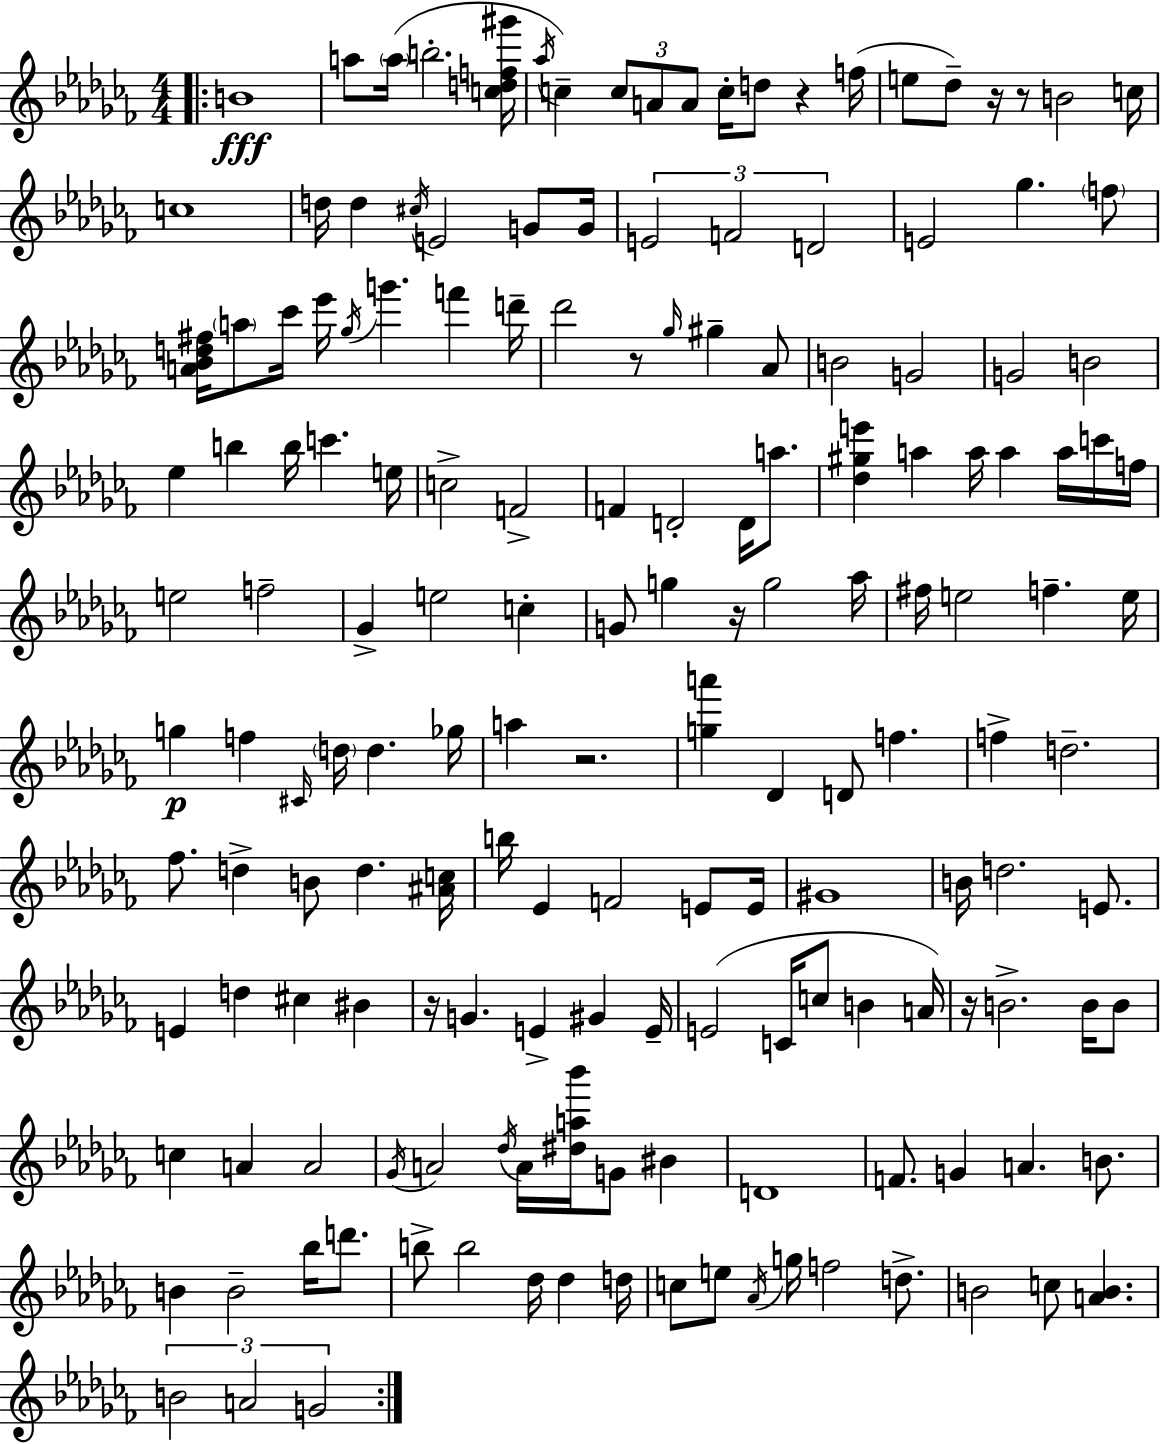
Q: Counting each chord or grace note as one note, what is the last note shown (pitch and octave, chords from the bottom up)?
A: G4